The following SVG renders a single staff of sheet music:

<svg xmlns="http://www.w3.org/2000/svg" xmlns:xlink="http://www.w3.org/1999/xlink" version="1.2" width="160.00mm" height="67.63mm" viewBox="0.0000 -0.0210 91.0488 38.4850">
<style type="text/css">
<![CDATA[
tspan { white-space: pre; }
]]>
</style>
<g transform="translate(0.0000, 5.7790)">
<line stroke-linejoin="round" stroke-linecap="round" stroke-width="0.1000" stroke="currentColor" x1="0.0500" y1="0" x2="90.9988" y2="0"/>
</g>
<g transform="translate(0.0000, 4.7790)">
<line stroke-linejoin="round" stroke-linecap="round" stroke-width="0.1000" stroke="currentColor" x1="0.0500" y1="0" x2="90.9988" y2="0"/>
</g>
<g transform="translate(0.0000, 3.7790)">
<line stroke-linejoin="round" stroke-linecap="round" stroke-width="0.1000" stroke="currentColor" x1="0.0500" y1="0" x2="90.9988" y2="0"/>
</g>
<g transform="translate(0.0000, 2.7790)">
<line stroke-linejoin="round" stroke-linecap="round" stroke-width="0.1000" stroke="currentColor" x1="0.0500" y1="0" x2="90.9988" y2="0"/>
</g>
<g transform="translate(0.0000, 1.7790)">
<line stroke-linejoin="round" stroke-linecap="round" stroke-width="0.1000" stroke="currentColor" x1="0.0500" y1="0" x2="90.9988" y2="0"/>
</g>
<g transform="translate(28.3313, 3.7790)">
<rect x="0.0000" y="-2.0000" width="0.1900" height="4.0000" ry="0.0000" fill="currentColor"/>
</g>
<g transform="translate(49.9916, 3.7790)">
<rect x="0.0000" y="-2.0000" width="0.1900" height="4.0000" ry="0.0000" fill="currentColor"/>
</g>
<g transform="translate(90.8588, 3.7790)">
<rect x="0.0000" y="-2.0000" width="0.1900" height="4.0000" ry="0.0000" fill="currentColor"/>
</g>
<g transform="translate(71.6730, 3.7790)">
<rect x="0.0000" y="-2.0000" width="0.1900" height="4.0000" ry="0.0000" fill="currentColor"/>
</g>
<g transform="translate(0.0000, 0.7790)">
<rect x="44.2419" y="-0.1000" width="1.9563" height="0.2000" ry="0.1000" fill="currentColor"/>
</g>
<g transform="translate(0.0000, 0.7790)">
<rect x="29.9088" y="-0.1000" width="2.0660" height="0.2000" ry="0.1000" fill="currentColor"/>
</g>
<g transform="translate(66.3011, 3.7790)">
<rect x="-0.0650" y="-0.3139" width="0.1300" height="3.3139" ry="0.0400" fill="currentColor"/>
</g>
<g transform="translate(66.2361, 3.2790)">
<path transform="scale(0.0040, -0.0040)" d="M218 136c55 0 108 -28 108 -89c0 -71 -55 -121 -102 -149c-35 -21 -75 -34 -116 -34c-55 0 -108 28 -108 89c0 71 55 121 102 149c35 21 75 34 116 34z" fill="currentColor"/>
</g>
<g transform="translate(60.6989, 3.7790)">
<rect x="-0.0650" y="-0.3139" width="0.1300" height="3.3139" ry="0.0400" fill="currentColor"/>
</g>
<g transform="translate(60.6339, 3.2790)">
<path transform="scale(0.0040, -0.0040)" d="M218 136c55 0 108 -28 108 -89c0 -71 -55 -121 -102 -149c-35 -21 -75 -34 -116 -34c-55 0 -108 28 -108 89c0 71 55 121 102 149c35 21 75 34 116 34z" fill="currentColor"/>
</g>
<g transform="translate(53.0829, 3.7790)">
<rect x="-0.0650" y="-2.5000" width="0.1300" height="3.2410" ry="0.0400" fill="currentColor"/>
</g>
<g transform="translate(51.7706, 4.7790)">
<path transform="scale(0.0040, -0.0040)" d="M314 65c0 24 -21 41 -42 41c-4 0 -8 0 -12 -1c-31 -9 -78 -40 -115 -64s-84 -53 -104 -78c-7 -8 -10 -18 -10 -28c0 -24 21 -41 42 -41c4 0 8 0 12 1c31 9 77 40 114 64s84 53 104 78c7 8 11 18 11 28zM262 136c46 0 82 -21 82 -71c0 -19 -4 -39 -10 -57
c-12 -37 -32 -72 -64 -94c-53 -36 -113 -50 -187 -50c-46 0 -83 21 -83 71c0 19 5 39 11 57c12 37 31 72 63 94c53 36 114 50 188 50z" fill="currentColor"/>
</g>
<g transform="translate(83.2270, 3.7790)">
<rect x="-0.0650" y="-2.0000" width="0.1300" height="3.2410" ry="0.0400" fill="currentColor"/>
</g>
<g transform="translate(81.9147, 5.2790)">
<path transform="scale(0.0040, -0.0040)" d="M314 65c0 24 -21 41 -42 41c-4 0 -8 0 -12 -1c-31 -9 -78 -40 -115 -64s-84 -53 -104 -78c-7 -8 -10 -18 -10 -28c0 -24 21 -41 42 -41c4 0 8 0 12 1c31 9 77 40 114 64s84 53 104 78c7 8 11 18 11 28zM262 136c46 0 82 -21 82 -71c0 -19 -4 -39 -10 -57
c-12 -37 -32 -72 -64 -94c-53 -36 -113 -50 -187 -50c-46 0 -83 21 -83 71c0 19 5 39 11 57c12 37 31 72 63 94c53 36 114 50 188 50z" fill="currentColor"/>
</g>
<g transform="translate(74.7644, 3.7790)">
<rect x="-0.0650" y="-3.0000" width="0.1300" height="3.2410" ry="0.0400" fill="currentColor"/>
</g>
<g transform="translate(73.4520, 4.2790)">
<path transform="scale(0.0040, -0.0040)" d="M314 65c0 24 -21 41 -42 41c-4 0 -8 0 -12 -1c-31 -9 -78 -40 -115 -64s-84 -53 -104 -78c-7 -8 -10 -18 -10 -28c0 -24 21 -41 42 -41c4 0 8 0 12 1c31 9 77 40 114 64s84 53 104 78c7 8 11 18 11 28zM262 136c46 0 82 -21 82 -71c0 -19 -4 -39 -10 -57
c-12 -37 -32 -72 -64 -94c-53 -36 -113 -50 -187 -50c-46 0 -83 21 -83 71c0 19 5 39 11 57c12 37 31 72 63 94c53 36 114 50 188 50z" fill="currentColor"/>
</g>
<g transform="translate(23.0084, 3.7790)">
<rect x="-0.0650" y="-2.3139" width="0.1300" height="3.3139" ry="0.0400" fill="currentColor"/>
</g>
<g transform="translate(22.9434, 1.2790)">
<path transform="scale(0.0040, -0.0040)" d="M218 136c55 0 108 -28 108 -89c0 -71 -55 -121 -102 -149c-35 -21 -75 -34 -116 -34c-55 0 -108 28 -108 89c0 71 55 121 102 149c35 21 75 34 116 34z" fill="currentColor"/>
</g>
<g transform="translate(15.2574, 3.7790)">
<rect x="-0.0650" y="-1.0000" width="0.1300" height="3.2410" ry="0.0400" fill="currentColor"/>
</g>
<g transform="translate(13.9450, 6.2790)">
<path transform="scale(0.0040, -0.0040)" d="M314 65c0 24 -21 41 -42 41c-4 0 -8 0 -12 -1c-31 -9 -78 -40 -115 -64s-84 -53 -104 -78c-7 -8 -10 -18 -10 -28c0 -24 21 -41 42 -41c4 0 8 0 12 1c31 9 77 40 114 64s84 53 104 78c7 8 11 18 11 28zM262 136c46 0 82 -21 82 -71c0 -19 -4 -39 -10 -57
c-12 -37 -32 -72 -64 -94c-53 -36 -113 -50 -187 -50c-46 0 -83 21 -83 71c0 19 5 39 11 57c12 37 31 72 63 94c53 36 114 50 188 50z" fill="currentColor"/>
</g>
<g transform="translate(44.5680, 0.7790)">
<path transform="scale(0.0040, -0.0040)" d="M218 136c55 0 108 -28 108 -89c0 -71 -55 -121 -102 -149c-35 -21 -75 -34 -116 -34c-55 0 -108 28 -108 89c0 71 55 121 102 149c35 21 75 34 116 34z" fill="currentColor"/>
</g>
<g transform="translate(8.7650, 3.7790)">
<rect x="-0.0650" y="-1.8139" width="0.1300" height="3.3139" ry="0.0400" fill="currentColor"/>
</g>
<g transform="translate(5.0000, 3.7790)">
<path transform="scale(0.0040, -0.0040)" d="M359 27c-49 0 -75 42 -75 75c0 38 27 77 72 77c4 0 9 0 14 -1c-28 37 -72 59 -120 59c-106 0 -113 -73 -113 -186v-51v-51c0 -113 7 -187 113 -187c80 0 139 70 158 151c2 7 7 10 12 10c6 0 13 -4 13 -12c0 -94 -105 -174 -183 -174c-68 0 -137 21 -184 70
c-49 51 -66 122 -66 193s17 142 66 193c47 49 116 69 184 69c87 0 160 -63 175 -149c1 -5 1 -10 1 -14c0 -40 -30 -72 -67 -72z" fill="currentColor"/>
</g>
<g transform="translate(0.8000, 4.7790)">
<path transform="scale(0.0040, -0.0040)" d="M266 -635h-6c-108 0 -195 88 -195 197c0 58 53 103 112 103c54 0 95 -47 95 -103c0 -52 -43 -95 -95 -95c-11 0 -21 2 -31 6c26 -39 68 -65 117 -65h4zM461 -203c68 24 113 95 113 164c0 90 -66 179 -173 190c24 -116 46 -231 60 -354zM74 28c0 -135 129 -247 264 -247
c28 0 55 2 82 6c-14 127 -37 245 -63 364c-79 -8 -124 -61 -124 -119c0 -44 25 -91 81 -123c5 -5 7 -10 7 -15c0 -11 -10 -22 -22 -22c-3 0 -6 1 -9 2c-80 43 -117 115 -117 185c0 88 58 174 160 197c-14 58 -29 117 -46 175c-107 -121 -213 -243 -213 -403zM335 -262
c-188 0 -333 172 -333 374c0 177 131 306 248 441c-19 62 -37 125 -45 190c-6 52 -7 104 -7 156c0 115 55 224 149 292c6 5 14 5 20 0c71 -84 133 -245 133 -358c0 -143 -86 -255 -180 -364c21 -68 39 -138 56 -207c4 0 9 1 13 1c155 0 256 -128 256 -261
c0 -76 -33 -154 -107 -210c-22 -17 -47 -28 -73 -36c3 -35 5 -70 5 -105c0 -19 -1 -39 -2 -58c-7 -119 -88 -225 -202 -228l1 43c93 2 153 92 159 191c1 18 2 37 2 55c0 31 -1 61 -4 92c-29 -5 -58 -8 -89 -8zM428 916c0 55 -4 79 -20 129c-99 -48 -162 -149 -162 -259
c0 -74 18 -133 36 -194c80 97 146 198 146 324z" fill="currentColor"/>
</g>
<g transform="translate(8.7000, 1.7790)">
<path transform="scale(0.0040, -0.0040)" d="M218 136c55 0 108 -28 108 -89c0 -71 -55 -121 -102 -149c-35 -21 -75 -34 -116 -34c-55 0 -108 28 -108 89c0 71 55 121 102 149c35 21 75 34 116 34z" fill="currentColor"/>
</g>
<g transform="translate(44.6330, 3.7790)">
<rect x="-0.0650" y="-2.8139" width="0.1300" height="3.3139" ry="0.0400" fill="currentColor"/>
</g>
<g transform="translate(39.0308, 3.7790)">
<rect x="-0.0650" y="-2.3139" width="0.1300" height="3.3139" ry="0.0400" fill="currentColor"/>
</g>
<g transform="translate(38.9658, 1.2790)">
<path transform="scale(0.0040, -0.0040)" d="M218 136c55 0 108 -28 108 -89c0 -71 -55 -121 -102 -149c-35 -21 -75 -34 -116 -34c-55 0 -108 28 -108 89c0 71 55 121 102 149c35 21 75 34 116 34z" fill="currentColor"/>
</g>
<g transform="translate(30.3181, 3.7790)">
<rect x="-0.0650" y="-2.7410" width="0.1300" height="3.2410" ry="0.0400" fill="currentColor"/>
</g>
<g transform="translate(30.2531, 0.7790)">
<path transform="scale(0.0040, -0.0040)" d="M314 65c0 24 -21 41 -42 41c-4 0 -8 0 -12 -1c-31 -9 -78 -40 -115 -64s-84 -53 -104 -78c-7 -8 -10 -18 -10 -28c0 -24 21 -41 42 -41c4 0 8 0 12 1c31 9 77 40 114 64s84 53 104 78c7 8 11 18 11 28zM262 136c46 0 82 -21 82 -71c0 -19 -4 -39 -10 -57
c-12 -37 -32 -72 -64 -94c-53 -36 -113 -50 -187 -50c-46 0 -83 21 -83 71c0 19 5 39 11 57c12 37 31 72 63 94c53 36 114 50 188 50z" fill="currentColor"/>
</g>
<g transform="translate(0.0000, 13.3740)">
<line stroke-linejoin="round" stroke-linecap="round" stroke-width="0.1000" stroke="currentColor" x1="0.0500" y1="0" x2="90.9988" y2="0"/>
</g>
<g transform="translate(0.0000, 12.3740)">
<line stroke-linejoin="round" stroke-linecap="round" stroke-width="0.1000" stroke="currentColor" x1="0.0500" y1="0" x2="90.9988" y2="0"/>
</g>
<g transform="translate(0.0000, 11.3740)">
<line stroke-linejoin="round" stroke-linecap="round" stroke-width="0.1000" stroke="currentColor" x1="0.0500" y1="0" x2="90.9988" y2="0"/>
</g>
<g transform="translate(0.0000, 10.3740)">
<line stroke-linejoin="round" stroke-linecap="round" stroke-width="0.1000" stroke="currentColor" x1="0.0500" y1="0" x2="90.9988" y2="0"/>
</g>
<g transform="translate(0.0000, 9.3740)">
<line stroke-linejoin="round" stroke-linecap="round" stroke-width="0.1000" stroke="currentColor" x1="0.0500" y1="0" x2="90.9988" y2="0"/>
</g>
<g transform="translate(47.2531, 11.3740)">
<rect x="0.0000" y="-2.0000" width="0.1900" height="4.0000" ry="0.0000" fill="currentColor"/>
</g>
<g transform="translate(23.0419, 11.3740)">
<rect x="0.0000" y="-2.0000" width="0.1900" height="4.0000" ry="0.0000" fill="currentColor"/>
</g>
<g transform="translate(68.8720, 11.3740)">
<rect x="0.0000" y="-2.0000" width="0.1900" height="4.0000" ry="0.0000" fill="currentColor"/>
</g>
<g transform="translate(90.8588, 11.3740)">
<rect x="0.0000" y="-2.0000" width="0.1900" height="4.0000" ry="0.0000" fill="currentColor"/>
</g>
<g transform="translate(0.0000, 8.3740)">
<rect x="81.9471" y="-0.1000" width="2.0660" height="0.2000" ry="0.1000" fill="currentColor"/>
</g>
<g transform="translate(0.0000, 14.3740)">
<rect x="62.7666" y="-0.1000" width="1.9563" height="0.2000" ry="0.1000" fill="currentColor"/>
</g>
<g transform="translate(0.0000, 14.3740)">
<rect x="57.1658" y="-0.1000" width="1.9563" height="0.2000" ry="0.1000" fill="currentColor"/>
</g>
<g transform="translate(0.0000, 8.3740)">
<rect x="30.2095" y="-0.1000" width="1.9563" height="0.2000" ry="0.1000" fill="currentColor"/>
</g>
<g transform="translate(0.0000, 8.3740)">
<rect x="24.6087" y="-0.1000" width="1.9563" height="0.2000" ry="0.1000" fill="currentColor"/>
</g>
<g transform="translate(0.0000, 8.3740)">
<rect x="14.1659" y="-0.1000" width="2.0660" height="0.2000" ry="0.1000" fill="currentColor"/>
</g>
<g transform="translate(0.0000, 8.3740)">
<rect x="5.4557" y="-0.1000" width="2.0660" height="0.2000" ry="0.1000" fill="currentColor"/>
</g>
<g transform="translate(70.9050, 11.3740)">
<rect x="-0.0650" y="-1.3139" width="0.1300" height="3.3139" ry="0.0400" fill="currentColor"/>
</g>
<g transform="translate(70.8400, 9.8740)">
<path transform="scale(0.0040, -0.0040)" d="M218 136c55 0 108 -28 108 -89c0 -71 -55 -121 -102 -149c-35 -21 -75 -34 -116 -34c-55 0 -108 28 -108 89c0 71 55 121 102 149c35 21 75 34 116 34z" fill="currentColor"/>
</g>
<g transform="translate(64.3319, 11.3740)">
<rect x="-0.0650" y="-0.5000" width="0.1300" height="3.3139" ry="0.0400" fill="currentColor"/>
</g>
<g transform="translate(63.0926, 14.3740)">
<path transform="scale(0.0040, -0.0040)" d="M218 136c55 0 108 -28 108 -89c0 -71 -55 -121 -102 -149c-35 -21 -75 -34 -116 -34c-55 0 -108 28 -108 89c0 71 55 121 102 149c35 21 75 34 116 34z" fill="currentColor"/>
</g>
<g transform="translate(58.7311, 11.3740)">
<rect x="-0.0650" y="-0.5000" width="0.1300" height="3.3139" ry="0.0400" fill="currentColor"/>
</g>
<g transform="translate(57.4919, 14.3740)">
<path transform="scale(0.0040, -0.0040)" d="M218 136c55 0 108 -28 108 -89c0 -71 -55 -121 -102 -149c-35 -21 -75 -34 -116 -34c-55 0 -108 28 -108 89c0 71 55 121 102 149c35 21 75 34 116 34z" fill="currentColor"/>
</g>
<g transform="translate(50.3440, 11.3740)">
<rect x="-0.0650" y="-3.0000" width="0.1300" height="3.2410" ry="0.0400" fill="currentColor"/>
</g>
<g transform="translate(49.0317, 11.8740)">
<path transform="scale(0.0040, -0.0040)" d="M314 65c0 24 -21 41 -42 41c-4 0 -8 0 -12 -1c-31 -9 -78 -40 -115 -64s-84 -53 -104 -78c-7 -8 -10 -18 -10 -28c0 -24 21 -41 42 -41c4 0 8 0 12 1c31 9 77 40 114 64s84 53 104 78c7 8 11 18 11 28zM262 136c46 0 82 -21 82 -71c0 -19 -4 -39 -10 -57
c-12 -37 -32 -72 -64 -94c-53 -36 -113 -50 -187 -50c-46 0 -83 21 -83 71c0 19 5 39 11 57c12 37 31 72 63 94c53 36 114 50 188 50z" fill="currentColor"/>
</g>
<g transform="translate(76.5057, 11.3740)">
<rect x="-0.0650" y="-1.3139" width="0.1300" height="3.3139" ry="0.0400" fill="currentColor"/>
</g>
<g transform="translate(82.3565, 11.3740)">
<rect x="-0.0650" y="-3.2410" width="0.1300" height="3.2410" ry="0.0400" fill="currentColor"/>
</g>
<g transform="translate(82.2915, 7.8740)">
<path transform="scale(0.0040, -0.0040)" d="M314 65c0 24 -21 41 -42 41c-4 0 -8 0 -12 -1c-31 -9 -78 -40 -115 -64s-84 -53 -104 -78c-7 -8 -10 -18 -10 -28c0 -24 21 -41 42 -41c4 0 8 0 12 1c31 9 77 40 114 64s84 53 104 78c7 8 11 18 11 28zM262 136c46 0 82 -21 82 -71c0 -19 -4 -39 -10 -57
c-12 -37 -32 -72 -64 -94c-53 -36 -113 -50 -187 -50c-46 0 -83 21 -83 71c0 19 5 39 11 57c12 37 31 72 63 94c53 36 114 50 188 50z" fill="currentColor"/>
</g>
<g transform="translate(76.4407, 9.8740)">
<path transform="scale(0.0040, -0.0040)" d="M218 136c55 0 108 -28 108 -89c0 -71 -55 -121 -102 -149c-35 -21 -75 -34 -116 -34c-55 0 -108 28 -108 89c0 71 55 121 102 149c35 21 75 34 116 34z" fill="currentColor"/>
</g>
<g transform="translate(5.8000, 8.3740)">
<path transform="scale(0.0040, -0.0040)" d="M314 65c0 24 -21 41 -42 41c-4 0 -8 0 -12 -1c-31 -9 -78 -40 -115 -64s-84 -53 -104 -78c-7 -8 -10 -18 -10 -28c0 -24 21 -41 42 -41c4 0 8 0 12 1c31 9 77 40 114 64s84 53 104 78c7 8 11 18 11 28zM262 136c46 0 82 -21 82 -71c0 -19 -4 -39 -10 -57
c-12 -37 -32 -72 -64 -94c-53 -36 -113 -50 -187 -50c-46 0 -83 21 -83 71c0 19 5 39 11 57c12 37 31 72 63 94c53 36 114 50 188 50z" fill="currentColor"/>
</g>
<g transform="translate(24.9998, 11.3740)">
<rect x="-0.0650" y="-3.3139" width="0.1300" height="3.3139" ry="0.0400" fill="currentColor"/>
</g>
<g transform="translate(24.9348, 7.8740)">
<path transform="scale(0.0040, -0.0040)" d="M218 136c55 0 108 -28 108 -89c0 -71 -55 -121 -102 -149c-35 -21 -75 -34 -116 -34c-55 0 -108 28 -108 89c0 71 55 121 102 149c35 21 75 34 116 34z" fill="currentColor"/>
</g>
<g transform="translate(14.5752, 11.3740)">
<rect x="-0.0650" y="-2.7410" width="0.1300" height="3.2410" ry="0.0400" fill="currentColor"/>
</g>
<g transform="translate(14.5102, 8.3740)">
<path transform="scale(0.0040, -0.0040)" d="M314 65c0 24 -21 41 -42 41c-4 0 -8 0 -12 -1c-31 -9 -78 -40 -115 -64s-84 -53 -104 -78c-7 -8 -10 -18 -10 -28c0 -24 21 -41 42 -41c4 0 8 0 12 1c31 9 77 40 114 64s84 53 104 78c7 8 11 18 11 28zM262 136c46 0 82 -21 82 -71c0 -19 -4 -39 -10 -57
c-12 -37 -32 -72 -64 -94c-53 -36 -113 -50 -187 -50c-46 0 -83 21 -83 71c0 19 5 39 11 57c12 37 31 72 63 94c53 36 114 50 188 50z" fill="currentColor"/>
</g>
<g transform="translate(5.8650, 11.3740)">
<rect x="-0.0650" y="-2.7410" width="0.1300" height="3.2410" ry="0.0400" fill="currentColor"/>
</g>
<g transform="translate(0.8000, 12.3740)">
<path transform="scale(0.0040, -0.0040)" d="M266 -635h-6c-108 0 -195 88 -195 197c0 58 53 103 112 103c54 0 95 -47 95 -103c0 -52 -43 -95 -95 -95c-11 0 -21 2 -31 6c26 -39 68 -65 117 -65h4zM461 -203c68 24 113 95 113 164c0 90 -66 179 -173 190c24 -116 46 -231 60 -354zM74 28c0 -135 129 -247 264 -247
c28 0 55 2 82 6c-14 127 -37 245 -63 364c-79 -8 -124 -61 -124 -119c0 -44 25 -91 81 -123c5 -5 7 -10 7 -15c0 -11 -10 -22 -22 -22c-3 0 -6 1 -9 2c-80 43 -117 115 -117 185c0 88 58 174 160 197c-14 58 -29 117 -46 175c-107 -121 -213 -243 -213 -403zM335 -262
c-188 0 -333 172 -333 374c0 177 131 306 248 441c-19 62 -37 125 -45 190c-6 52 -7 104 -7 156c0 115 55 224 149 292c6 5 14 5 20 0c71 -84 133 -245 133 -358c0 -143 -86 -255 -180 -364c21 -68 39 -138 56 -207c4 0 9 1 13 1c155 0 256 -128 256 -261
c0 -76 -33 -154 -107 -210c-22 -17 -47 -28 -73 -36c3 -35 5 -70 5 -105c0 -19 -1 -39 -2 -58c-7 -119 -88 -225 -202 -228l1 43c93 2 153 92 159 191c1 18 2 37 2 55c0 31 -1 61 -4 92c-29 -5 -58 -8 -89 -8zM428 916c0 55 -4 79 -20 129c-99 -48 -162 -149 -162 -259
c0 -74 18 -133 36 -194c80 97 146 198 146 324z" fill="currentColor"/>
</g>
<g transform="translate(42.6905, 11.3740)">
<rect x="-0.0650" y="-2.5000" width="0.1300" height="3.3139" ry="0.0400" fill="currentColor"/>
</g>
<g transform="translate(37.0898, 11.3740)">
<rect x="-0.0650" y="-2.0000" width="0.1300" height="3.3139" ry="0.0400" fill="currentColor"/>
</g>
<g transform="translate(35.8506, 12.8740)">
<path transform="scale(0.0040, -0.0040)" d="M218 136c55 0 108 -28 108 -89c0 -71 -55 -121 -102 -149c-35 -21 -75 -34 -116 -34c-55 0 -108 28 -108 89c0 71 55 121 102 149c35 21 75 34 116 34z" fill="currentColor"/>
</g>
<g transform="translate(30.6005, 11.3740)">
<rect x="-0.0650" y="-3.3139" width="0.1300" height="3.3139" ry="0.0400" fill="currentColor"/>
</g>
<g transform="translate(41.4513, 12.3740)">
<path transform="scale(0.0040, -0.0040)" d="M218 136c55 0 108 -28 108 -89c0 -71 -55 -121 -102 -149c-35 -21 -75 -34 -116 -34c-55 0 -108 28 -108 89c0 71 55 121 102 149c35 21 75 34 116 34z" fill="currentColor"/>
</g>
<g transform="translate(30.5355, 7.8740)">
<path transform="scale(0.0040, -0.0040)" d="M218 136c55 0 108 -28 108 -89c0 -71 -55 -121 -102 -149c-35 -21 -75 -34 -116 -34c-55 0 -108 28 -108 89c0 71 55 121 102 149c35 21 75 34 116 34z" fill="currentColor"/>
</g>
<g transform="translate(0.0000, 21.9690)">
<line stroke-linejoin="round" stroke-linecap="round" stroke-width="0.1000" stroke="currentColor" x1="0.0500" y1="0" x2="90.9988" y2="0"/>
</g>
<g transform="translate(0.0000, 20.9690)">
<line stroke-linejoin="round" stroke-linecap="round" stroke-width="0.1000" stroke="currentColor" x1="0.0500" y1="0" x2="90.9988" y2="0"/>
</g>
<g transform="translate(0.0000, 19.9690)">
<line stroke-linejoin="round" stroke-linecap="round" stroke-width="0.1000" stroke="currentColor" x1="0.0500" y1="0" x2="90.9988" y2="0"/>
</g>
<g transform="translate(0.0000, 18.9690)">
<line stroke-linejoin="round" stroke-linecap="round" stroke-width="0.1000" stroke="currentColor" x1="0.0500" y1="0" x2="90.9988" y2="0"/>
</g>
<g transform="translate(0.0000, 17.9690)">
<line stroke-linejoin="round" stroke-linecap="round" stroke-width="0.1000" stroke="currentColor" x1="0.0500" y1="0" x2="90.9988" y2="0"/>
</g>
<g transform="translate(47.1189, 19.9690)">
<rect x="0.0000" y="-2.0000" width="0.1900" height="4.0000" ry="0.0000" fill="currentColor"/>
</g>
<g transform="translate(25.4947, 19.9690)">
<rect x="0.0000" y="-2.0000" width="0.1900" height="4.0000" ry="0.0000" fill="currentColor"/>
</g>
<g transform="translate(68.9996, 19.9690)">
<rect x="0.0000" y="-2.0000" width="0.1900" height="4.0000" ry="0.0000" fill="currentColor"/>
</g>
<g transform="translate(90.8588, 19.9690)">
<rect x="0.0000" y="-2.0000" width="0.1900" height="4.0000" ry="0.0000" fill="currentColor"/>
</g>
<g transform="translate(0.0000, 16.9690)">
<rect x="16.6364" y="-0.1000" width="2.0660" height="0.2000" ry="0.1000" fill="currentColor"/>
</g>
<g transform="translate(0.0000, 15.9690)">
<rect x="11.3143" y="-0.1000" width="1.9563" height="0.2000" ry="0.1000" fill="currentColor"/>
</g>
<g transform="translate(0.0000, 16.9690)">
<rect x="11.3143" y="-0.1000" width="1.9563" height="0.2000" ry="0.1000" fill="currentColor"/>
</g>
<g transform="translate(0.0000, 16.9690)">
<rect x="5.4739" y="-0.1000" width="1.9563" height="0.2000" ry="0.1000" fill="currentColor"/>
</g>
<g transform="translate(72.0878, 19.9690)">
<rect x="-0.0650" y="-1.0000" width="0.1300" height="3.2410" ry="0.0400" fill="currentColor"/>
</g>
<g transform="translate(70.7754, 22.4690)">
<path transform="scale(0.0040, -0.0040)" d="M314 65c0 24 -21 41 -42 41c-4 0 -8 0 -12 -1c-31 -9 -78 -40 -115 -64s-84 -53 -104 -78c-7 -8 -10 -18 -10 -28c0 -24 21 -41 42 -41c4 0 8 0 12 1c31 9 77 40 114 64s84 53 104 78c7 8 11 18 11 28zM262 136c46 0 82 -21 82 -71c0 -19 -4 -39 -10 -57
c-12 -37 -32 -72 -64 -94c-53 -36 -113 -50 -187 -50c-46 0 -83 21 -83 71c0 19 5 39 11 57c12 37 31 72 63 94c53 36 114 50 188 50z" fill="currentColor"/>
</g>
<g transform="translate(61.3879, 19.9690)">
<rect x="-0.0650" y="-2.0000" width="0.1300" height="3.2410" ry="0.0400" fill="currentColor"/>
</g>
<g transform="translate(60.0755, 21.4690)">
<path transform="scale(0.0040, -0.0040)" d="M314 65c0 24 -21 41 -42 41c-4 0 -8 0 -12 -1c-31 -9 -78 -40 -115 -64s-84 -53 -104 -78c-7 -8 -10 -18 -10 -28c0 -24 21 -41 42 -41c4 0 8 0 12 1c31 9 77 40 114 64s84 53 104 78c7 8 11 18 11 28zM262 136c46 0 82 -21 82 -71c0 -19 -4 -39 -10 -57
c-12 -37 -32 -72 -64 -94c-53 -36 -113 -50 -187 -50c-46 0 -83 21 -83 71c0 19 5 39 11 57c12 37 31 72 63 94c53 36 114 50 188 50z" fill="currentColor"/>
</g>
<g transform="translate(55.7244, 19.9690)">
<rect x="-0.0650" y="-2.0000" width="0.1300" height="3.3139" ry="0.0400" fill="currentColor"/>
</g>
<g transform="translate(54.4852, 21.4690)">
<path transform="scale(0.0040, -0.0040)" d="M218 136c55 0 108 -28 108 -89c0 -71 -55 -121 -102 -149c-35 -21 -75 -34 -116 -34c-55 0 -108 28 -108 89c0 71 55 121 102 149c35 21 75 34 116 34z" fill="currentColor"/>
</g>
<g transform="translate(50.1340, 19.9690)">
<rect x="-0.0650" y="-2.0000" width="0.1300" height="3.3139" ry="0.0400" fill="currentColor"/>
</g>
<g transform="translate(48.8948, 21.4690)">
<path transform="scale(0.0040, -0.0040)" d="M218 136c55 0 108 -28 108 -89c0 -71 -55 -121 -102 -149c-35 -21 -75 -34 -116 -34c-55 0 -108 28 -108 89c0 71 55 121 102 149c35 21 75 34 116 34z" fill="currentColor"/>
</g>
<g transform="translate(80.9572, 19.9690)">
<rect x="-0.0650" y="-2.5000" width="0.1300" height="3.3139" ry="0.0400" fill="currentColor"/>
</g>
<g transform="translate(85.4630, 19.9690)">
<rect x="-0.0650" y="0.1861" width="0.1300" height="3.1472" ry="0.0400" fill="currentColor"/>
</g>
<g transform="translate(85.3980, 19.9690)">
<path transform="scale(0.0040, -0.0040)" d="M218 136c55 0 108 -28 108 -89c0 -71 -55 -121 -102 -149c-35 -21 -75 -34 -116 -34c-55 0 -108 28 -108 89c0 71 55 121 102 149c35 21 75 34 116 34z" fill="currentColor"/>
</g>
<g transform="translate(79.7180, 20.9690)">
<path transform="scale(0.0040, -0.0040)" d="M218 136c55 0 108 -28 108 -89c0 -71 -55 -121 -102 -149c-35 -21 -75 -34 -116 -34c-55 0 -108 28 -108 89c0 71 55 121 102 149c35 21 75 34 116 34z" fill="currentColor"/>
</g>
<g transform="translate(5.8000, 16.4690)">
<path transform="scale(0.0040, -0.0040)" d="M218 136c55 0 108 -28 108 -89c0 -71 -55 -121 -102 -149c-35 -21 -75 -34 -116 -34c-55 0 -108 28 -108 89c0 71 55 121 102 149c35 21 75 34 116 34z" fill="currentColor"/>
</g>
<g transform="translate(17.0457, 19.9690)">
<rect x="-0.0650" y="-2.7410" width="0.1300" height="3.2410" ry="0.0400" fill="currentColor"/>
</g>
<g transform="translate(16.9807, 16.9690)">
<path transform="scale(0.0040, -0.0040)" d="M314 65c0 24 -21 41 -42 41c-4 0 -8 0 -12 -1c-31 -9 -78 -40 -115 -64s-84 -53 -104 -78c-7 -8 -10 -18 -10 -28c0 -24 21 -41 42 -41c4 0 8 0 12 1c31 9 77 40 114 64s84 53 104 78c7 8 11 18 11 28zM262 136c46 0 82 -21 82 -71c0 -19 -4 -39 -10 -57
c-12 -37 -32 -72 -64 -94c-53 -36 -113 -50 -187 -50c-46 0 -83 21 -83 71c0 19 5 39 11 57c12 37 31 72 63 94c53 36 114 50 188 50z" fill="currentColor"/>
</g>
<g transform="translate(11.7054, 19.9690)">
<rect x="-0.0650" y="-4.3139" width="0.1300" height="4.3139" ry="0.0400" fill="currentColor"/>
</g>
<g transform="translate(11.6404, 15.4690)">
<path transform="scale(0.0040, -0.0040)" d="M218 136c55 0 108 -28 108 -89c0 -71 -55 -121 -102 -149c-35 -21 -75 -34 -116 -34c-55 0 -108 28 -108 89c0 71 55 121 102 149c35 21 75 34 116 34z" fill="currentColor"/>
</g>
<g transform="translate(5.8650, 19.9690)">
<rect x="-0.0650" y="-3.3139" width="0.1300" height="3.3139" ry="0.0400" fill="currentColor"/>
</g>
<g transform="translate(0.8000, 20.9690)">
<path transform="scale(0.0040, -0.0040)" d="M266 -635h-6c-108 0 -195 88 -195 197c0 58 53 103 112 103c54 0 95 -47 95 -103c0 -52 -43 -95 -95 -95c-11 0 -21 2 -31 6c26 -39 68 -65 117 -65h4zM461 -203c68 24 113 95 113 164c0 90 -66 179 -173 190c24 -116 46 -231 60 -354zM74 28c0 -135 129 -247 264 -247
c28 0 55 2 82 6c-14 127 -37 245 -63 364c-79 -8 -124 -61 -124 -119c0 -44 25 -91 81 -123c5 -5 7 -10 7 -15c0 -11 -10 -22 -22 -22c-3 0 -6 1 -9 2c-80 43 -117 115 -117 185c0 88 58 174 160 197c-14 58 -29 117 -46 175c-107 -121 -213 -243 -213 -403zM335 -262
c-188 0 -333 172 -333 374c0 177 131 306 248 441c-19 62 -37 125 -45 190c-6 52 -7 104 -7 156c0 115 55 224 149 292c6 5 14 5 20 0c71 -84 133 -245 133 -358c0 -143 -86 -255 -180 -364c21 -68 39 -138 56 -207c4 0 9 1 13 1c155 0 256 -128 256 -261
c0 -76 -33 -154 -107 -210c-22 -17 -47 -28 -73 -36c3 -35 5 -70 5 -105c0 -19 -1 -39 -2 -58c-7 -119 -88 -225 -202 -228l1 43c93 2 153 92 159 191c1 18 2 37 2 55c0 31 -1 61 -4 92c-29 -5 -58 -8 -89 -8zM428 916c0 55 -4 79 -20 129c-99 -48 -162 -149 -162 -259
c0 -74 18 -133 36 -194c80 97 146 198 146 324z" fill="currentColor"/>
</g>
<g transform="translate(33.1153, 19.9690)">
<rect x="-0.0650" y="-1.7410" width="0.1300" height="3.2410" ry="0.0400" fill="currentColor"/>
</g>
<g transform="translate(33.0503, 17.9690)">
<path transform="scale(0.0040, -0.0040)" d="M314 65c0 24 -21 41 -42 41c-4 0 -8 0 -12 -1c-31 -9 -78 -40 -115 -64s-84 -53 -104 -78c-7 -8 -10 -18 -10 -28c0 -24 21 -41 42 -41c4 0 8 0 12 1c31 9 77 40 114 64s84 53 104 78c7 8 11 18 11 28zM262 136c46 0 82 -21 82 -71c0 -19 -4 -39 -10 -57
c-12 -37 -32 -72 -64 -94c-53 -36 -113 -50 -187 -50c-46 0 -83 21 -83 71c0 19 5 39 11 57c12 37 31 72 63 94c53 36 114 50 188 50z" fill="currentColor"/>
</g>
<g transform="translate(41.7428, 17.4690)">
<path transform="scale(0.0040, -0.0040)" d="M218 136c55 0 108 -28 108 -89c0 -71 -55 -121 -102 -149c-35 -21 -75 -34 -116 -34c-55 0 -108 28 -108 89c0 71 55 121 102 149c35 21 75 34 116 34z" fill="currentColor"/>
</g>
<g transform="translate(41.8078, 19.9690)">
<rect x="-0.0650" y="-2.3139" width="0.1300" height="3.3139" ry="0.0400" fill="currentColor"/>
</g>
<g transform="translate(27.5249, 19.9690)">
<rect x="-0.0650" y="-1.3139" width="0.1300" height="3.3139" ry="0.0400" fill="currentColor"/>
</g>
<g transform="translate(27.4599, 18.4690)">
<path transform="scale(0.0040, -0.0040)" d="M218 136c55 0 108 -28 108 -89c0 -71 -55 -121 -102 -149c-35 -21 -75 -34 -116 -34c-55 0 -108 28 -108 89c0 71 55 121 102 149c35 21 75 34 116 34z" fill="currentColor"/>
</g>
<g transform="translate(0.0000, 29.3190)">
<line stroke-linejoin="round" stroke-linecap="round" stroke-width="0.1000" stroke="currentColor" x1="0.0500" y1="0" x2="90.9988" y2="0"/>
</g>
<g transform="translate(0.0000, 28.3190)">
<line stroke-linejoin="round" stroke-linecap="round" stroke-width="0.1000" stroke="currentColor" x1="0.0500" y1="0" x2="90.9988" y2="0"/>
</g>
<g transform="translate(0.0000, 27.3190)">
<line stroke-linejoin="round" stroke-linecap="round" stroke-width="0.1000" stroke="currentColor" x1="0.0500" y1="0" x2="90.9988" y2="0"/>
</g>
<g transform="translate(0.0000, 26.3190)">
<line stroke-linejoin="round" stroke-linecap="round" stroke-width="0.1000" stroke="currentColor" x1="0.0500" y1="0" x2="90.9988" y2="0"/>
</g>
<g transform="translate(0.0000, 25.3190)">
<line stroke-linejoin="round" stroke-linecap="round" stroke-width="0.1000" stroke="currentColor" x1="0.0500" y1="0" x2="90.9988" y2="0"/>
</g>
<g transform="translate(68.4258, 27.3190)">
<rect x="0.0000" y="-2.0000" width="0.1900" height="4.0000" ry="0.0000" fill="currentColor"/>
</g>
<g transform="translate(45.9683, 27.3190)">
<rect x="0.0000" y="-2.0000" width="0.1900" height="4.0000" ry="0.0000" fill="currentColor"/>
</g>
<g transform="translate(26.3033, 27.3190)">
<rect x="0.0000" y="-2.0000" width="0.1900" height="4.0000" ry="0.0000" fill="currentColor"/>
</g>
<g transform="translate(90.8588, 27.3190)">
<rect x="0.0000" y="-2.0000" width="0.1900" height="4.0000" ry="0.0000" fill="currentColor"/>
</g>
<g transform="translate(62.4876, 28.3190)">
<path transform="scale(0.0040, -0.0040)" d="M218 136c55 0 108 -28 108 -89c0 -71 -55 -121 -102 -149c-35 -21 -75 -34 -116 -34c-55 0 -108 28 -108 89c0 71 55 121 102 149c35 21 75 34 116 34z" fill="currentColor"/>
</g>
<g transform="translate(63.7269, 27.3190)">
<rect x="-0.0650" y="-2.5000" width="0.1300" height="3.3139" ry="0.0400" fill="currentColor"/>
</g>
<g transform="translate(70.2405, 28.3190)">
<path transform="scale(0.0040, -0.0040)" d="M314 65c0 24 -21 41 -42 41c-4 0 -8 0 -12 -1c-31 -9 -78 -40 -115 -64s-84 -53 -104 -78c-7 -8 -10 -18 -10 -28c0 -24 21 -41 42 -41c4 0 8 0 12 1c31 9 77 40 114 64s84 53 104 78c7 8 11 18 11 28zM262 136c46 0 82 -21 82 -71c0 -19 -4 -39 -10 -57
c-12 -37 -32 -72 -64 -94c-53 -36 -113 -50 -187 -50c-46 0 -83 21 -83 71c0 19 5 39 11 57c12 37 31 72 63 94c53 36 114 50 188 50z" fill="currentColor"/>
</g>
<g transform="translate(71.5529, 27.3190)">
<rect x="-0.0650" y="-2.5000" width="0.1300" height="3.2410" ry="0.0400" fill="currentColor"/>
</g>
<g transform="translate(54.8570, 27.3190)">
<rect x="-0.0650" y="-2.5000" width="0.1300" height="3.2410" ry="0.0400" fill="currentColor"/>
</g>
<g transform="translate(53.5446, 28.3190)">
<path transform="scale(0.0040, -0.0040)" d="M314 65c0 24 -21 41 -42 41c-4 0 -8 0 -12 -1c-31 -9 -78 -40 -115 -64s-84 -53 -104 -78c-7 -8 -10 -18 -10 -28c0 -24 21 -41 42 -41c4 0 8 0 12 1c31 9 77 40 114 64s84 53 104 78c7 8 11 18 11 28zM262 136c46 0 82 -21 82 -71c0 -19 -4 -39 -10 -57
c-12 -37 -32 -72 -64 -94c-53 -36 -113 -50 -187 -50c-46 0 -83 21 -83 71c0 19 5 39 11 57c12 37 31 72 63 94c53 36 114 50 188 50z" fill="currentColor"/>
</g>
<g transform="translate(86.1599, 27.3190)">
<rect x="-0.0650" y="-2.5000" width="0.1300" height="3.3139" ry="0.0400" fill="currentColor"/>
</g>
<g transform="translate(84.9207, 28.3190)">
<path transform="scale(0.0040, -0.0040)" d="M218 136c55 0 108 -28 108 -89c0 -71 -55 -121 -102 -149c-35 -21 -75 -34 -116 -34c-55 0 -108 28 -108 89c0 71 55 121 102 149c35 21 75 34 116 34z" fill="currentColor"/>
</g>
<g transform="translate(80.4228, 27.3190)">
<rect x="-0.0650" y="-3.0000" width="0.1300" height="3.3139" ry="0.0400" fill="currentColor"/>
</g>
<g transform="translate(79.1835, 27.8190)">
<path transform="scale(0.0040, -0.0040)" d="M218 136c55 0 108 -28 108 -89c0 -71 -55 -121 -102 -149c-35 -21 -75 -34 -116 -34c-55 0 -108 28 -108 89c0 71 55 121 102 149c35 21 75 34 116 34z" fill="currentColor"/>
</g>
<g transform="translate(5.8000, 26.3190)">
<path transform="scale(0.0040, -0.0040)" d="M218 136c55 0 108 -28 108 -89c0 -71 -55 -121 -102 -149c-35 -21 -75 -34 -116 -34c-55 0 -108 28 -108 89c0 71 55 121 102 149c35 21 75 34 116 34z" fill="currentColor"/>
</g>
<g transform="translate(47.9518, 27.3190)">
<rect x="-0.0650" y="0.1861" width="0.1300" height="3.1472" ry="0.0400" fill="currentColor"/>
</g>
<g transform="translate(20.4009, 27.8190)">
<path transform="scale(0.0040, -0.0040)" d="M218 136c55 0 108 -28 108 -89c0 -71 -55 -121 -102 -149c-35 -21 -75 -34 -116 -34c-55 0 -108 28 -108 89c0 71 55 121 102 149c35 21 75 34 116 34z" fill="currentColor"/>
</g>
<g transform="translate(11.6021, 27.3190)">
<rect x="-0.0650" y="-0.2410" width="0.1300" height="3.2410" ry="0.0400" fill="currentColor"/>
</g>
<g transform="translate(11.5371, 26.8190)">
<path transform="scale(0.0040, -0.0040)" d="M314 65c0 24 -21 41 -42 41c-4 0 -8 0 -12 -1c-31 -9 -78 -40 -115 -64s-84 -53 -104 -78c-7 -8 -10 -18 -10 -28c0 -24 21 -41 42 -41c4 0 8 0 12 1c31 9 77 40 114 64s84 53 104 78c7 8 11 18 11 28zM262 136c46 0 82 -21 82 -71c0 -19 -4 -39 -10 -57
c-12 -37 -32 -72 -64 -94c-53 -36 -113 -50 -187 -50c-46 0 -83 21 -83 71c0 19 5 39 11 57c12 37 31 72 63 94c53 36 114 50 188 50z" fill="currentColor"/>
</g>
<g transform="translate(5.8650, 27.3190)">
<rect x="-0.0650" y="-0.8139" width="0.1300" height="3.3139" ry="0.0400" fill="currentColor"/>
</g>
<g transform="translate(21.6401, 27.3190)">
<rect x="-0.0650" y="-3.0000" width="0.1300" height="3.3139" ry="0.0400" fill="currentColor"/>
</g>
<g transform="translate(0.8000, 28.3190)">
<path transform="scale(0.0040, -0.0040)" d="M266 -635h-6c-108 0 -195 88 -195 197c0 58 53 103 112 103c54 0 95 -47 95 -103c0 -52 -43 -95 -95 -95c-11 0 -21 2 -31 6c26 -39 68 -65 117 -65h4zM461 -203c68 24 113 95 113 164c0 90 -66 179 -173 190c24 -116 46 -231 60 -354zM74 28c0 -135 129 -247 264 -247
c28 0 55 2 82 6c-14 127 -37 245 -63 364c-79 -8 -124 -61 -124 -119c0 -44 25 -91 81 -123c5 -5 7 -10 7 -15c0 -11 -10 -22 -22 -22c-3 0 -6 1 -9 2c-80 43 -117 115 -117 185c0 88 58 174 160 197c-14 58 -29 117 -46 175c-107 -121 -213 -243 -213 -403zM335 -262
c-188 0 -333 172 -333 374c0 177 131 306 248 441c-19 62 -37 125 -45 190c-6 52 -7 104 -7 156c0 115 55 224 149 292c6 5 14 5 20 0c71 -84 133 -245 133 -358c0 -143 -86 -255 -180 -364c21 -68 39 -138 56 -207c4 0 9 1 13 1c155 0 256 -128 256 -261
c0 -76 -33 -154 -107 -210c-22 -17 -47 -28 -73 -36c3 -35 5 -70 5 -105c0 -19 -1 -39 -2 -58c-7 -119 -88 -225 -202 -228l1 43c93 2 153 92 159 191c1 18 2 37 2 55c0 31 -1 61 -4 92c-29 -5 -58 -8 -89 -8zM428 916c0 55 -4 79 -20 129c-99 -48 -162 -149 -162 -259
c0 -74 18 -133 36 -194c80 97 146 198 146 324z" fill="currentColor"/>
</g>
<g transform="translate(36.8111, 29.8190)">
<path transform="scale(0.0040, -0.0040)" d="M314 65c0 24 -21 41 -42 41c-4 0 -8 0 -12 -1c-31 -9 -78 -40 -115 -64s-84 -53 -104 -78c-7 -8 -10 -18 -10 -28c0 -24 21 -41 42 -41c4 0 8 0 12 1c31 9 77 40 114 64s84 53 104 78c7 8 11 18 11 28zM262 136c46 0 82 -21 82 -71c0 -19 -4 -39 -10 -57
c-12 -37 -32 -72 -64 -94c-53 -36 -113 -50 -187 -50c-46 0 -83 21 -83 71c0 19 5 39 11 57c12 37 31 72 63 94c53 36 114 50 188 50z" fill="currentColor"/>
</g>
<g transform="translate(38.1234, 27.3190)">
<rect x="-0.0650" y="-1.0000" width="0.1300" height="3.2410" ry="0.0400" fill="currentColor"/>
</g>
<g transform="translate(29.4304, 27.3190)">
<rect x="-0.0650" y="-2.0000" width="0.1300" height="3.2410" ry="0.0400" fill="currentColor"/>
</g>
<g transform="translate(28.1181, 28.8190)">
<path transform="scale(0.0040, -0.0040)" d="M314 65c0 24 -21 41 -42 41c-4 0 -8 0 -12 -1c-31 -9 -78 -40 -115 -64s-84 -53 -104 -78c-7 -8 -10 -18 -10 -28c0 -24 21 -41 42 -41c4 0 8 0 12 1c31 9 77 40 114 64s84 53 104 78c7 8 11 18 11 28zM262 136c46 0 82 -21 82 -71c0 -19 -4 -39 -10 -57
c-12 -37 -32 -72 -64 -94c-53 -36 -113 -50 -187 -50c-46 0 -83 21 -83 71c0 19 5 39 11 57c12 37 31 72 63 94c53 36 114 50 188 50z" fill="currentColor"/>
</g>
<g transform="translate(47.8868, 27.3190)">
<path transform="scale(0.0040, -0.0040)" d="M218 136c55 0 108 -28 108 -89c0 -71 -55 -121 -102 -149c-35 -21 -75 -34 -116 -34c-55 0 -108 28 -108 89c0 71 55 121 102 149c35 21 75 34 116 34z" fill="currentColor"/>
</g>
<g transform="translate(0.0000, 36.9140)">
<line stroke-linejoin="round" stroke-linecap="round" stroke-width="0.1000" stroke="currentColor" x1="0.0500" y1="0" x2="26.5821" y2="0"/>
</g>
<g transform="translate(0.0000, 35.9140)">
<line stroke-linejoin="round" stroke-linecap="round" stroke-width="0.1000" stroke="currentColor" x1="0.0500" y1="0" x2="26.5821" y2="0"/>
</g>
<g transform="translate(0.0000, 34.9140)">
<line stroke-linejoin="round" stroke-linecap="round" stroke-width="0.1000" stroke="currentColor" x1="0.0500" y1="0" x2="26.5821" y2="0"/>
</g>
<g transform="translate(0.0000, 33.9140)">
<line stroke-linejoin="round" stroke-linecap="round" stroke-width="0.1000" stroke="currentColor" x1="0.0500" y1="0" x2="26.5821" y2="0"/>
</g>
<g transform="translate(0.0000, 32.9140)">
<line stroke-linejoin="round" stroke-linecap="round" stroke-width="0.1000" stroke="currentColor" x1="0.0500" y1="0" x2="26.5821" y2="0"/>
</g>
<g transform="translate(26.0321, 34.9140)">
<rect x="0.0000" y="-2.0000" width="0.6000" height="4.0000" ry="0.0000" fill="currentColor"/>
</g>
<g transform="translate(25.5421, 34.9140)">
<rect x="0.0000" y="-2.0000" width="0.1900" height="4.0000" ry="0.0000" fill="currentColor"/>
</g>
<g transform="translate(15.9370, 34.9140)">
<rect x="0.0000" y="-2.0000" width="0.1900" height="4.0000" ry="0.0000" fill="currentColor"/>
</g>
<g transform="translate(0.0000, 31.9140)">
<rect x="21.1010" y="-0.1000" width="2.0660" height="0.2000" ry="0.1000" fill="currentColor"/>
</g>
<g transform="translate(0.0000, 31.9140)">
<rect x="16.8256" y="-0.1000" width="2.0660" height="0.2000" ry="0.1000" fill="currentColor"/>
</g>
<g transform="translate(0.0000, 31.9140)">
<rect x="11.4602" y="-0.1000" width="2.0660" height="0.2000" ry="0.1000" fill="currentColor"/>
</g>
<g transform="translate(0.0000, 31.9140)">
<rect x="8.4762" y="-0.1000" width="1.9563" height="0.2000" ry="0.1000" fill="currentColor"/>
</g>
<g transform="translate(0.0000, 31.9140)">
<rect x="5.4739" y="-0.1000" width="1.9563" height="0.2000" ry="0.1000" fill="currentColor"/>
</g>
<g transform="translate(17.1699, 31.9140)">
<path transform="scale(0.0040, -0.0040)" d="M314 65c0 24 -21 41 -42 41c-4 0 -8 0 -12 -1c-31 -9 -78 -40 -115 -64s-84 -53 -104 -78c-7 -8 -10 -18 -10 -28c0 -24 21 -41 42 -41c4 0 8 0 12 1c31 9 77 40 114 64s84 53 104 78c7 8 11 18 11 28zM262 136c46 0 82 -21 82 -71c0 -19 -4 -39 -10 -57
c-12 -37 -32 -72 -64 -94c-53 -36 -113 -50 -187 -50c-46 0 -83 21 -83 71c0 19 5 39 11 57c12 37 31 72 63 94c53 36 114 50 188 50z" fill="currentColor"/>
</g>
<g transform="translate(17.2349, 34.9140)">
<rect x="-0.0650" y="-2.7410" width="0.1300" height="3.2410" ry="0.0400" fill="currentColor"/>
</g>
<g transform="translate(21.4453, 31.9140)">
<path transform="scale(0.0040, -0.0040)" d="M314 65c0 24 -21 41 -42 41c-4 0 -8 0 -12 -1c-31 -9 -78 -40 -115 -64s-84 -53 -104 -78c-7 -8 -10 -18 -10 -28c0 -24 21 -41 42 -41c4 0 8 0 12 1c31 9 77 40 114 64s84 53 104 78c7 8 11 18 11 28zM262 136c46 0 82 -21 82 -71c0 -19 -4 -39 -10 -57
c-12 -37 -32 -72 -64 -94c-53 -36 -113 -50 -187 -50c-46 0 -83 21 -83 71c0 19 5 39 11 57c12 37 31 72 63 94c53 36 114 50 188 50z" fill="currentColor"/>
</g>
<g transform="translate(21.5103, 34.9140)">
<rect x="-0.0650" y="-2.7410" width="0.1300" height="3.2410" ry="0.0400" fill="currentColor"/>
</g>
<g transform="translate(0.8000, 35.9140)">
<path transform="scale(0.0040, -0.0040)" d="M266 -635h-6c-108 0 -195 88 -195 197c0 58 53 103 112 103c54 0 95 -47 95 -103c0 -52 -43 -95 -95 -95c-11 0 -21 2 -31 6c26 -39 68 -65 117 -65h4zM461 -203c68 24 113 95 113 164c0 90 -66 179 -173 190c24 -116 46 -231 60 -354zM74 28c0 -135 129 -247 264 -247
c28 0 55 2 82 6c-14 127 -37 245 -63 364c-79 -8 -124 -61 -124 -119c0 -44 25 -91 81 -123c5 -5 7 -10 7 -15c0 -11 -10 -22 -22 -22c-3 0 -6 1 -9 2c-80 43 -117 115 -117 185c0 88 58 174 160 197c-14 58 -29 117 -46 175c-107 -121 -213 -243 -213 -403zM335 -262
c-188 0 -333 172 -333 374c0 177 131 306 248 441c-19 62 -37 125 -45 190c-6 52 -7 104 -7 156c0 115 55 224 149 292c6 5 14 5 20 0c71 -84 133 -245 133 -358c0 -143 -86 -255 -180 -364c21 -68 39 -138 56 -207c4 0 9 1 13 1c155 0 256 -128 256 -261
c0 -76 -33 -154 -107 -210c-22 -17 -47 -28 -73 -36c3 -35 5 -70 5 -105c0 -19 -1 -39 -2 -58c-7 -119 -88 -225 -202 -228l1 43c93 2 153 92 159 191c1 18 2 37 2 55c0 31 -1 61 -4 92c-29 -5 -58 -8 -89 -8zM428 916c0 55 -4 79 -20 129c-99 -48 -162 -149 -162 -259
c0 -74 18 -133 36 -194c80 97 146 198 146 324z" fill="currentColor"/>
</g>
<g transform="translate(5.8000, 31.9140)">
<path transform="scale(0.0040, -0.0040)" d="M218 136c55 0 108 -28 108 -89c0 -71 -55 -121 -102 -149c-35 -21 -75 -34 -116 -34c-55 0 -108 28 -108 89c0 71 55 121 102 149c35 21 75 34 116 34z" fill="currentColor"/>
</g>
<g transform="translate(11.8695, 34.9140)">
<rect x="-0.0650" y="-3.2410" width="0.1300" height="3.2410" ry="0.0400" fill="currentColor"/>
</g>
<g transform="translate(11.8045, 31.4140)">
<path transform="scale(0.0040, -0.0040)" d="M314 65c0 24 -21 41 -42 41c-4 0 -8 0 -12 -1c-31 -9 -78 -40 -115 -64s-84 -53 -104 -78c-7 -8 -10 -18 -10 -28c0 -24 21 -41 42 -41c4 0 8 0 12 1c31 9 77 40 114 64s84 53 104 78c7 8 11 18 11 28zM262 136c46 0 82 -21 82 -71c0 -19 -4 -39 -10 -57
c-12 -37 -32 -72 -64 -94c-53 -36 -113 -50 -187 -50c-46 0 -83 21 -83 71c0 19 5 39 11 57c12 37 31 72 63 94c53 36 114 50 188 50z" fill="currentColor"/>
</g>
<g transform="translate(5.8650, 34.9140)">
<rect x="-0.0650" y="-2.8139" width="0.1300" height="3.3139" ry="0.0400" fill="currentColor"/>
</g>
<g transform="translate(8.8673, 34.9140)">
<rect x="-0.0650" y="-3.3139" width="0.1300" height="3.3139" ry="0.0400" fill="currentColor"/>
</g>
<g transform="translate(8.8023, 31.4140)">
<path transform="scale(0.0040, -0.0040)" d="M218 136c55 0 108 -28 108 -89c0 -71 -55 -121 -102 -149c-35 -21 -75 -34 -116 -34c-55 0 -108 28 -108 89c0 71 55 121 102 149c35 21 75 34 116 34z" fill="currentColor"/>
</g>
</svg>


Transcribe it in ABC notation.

X:1
T:
M:C
L:1/8
K:C
f2 D4 g2 | a4 g2 a2 | G4 c2 c2 | A4 F4 |
a4 a4 | b2 b2 F2 G2 | A4 C2 C2 | e2 e2 b4 |
b2 d'2 a4 | e2 f4 g2 | F2 F2 F4 | D4 G2 B2 |
d2 c4 A2 | F4 D4 | B2 G4 G2 | G4 A2 G2 |
a2 b2 b4 | a4 a4 |]